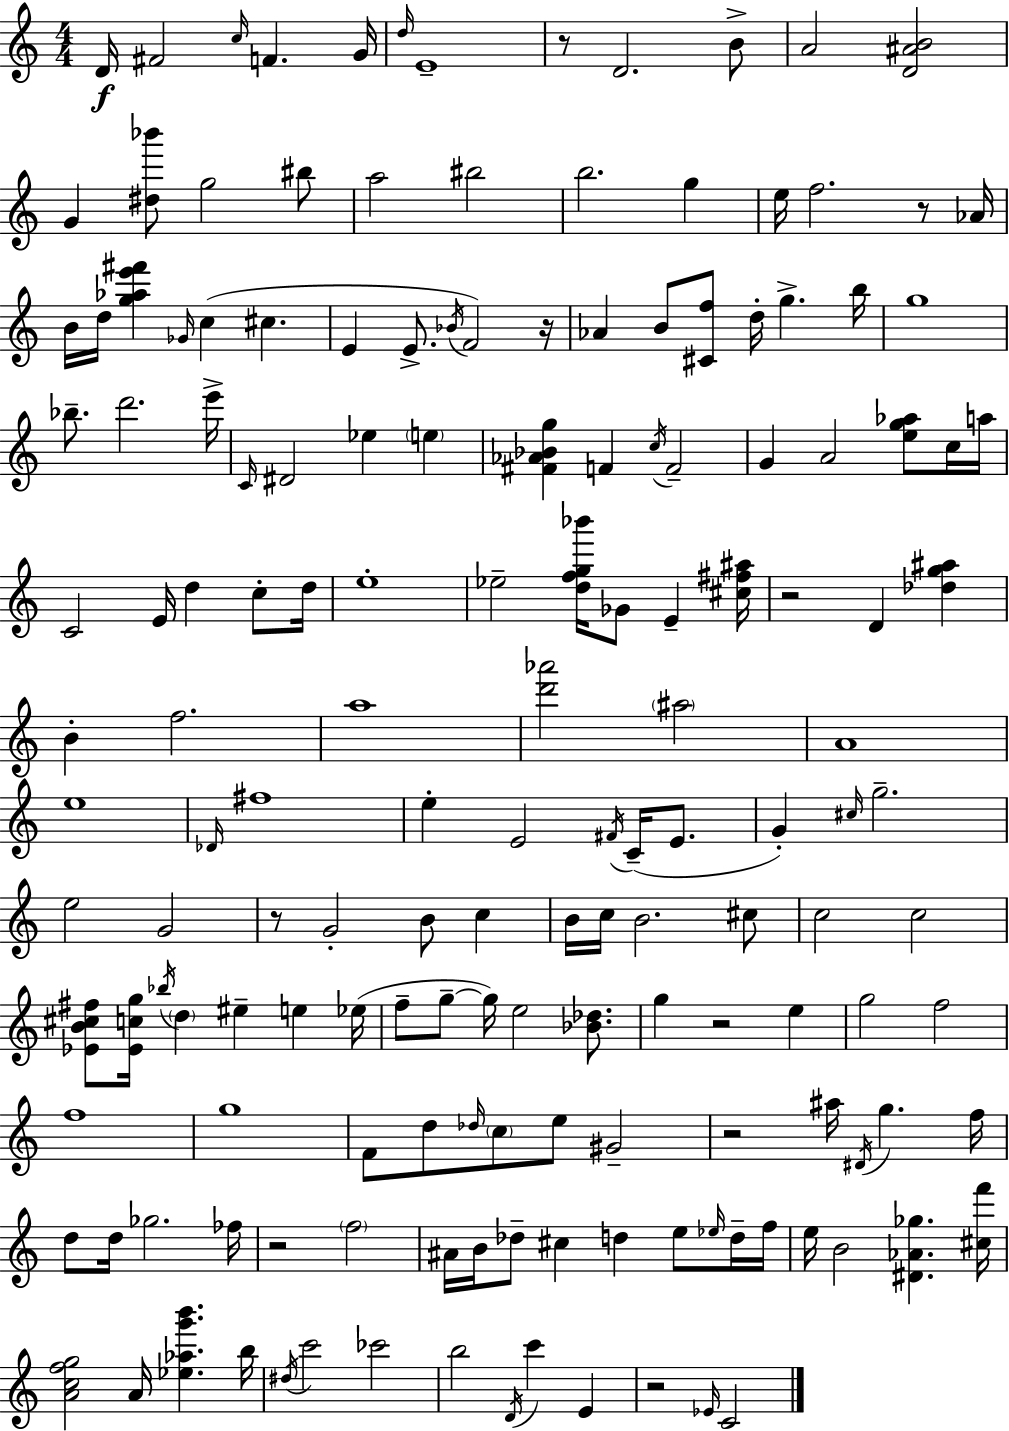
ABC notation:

X:1
T:
M:4/4
L:1/8
K:C
!f!D/2 ^F4 {c/2} =F3 G/2 | {d/2} !tenuto!E8 | z D6 !accent!B | A4 [D^AB]4 |
G2 [^d_b'] g4 ^b | a4 ^b4 | b6 g2 | e/2 f6 z _A/2 |
B/2 d/2 [g_ae'^f']2 {_G/2} (c2 ^c3 | E2 !accent!E3/2 {/_B/2} F4) z/2 | _A2 B [^Cf] .d/2 !accent!g3 b/2 | g8 |
!tenuto!_b3/2 d'6 !accent!e'/2 | {C/2} ^D4 _e2 =e2 | [^F_A_Bg]2 =F2 {/c/2} !tenuto!=F4 | G2 A4 [eg_a] c/2 =a/2 |
C4 E/2 d2 .c d/2 | .e8 | !tenuto!_e4 [dfg_b']/2 _G !tenuto!=E2 [^c^f^a]/2 | z4 D2 [_dg^a]2 |
.B2 f6 | a8 | [d'_a']4 ^a4 | A8 |
e8 | {_D/2} ^f8 | .e2 E4 {/^F/2} (!tenuto!C/2 E3/2 | .G2) {^c/2} !tenuto!g6 |
e4 G4 | z .G4 B c2 | B/2 c/2 B6 ^c | c4 c4 |
[_EB^c^f] [_E=cg]/2 {/_b/2} d2 !tenuto!^e2 =e2 (_e/2 | !tenuto!f !tenuto!g- g/2) e4 [_B_d]3/2 | g2 z4 e2 | g4 f4 |
f8 | g8 | F d {_d/2} c e !tenuto!^G4 | z4 ^a/2 {/^D/2} g3 f/2 |
d d/2 _g6 _f/2 | z4 f4 | ^A/2 B/2 !tenuto!_d ^c2 =d2 e {_e/2} !tenuto!=d/2 f/2 | e/2 B4 [^D_A_g]3 [^cf']/2 |
[Acfg]4 A/2 [_e_ag'b']3 b/2 | {/^d/2} c'4 _c'4 | b4 {/D/2} c'2 E2 | z4 {_E/2} C4 |]